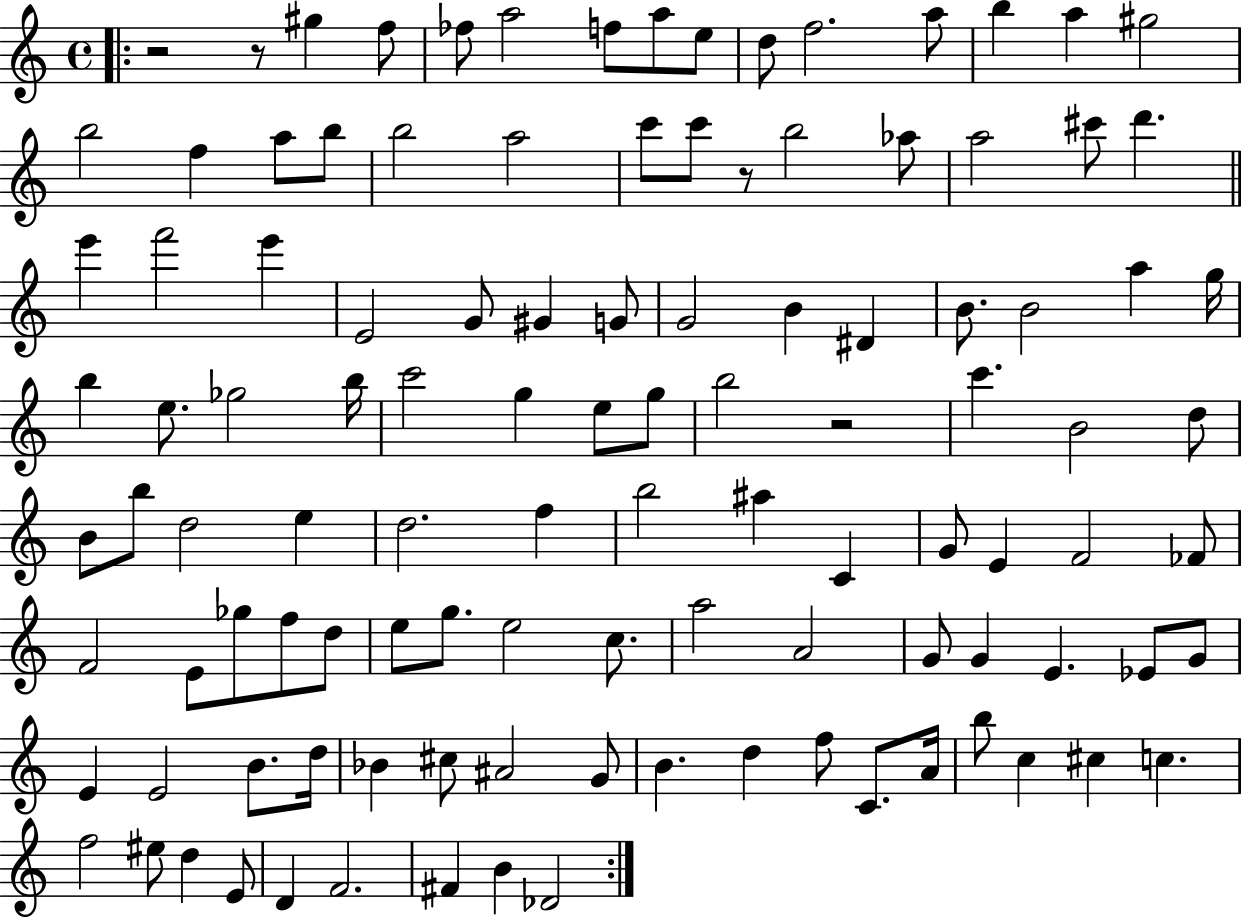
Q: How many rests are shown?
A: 4